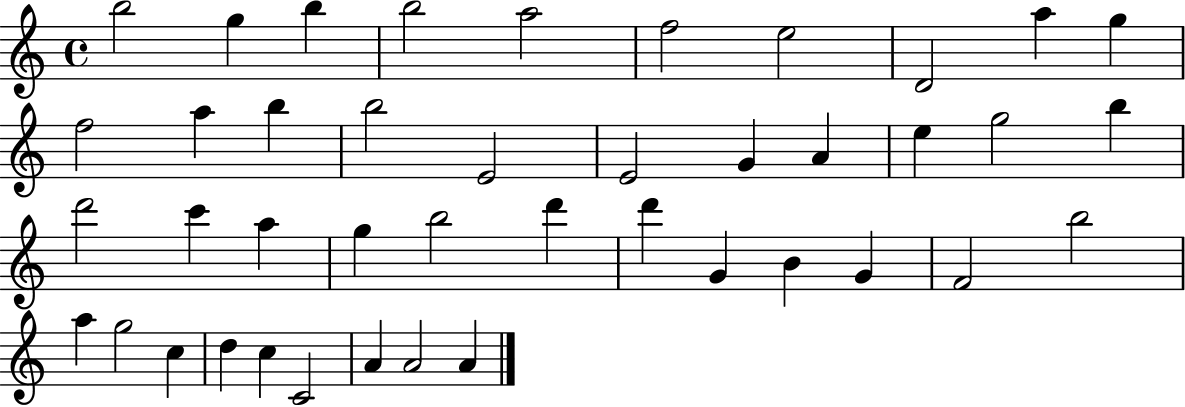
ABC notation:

X:1
T:
M:C
L:1/8
K:C
b4 g2 b2 | b4 a4 | f4 e4 | D4 a2 g2 |
f4 a2 b2 | b4 E4 | E4 G2 A2 | e2 g4 b2 |
d'4 c'2 a2 | g2 b4 d'2 | d'2 G2 B2 G2 | F4 b4 |
a2 g4 c2 | d2 c2 C4 | A2 A4 A2 |]